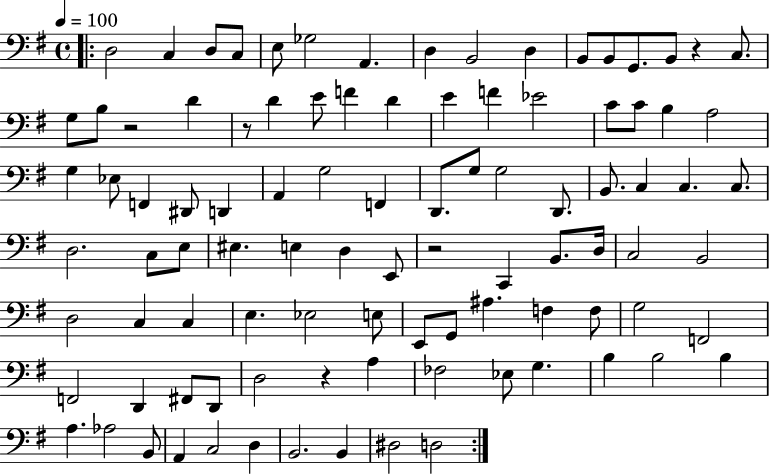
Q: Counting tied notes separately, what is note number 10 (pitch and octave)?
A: D3